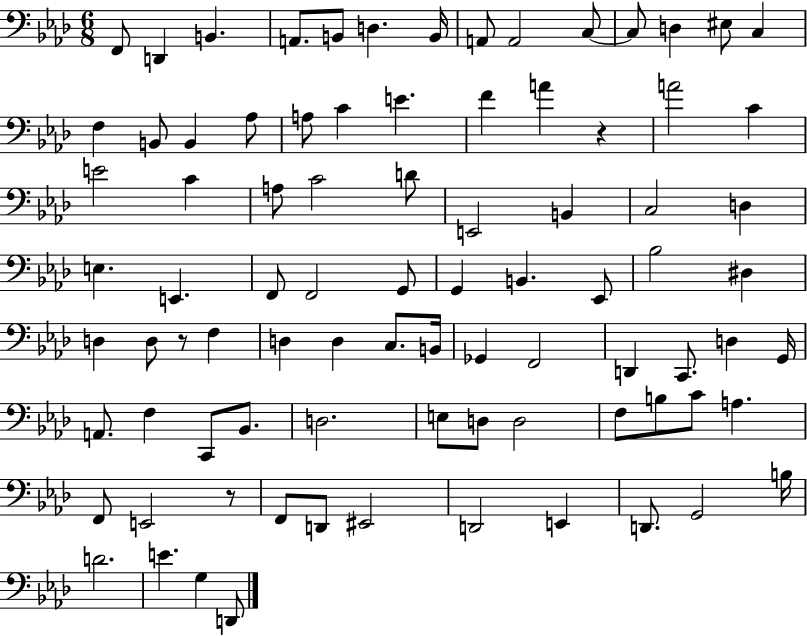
F2/e D2/q B2/q. A2/e. B2/e D3/q. B2/s A2/e A2/h C3/e C3/e D3/q E#3/e C3/q F3/q B2/e B2/q Ab3/e A3/e C4/q E4/q. F4/q A4/q R/q A4/h C4/q E4/h C4/q A3/e C4/h D4/e E2/h B2/q C3/h D3/q E3/q. E2/q. F2/e F2/h G2/e G2/q B2/q. Eb2/e Bb3/h D#3/q D3/q D3/e R/e F3/q D3/q D3/q C3/e. B2/s Gb2/q F2/h D2/q C2/e. D3/q G2/s A2/e. F3/q C2/e Bb2/e. D3/h. E3/e D3/e D3/h F3/e B3/e C4/e A3/q. F2/e E2/h R/e F2/e D2/e E#2/h D2/h E2/q D2/e. G2/h B3/s D4/h. E4/q. G3/q D2/e